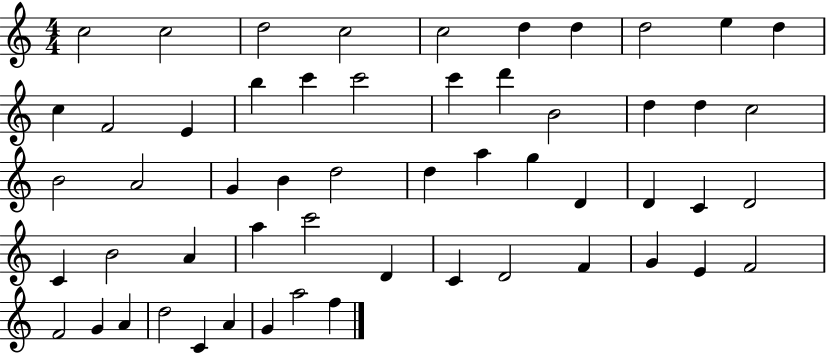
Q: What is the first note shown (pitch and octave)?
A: C5